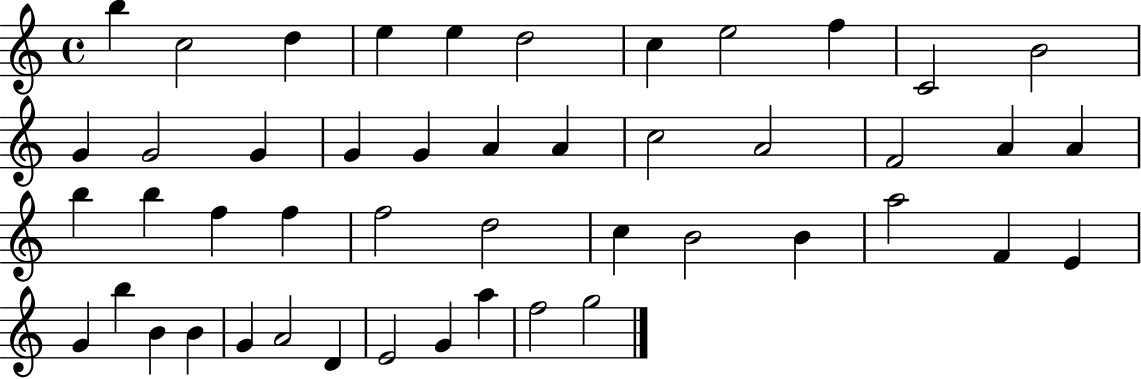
{
  \clef treble
  \time 4/4
  \defaultTimeSignature
  \key c \major
  b''4 c''2 d''4 | e''4 e''4 d''2 | c''4 e''2 f''4 | c'2 b'2 | \break g'4 g'2 g'4 | g'4 g'4 a'4 a'4 | c''2 a'2 | f'2 a'4 a'4 | \break b''4 b''4 f''4 f''4 | f''2 d''2 | c''4 b'2 b'4 | a''2 f'4 e'4 | \break g'4 b''4 b'4 b'4 | g'4 a'2 d'4 | e'2 g'4 a''4 | f''2 g''2 | \break \bar "|."
}